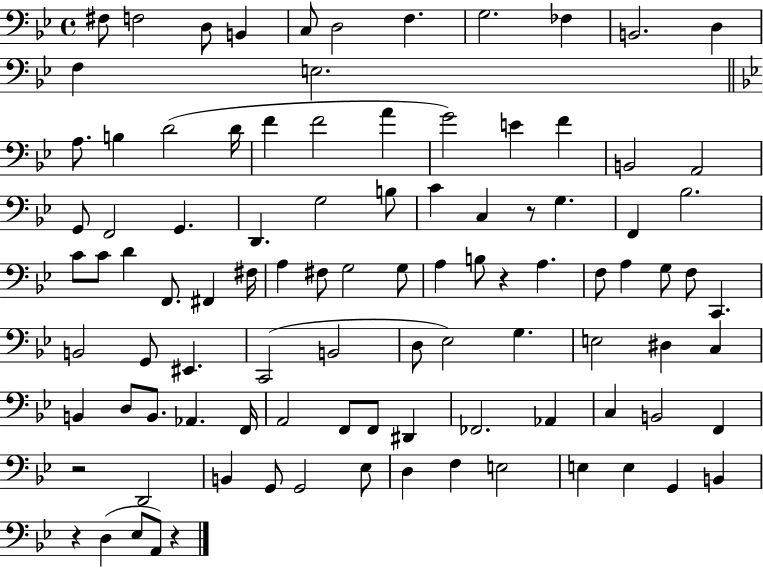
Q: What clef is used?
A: bass